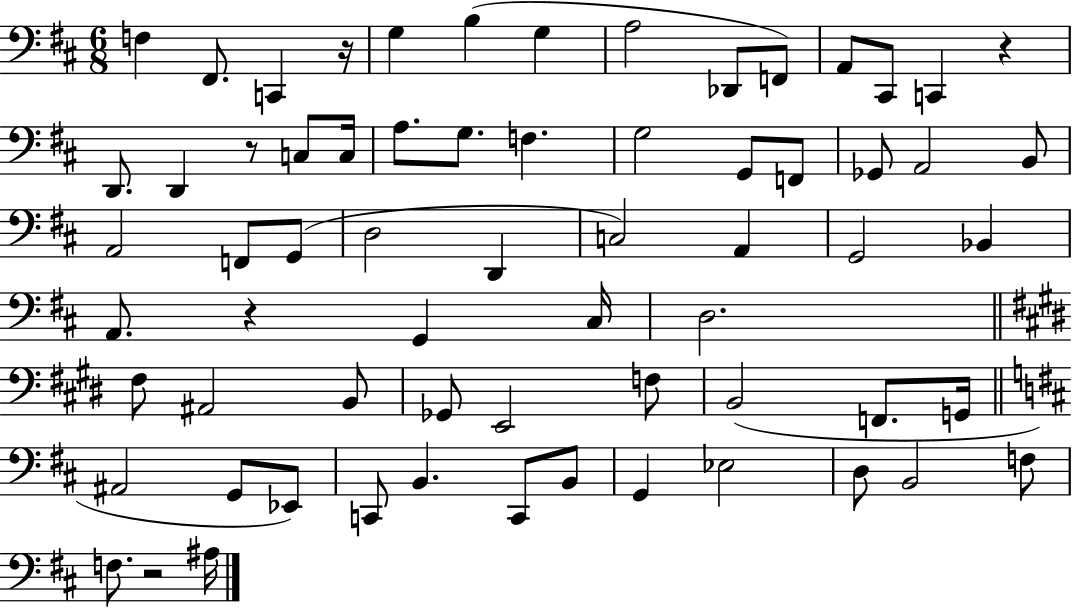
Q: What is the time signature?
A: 6/8